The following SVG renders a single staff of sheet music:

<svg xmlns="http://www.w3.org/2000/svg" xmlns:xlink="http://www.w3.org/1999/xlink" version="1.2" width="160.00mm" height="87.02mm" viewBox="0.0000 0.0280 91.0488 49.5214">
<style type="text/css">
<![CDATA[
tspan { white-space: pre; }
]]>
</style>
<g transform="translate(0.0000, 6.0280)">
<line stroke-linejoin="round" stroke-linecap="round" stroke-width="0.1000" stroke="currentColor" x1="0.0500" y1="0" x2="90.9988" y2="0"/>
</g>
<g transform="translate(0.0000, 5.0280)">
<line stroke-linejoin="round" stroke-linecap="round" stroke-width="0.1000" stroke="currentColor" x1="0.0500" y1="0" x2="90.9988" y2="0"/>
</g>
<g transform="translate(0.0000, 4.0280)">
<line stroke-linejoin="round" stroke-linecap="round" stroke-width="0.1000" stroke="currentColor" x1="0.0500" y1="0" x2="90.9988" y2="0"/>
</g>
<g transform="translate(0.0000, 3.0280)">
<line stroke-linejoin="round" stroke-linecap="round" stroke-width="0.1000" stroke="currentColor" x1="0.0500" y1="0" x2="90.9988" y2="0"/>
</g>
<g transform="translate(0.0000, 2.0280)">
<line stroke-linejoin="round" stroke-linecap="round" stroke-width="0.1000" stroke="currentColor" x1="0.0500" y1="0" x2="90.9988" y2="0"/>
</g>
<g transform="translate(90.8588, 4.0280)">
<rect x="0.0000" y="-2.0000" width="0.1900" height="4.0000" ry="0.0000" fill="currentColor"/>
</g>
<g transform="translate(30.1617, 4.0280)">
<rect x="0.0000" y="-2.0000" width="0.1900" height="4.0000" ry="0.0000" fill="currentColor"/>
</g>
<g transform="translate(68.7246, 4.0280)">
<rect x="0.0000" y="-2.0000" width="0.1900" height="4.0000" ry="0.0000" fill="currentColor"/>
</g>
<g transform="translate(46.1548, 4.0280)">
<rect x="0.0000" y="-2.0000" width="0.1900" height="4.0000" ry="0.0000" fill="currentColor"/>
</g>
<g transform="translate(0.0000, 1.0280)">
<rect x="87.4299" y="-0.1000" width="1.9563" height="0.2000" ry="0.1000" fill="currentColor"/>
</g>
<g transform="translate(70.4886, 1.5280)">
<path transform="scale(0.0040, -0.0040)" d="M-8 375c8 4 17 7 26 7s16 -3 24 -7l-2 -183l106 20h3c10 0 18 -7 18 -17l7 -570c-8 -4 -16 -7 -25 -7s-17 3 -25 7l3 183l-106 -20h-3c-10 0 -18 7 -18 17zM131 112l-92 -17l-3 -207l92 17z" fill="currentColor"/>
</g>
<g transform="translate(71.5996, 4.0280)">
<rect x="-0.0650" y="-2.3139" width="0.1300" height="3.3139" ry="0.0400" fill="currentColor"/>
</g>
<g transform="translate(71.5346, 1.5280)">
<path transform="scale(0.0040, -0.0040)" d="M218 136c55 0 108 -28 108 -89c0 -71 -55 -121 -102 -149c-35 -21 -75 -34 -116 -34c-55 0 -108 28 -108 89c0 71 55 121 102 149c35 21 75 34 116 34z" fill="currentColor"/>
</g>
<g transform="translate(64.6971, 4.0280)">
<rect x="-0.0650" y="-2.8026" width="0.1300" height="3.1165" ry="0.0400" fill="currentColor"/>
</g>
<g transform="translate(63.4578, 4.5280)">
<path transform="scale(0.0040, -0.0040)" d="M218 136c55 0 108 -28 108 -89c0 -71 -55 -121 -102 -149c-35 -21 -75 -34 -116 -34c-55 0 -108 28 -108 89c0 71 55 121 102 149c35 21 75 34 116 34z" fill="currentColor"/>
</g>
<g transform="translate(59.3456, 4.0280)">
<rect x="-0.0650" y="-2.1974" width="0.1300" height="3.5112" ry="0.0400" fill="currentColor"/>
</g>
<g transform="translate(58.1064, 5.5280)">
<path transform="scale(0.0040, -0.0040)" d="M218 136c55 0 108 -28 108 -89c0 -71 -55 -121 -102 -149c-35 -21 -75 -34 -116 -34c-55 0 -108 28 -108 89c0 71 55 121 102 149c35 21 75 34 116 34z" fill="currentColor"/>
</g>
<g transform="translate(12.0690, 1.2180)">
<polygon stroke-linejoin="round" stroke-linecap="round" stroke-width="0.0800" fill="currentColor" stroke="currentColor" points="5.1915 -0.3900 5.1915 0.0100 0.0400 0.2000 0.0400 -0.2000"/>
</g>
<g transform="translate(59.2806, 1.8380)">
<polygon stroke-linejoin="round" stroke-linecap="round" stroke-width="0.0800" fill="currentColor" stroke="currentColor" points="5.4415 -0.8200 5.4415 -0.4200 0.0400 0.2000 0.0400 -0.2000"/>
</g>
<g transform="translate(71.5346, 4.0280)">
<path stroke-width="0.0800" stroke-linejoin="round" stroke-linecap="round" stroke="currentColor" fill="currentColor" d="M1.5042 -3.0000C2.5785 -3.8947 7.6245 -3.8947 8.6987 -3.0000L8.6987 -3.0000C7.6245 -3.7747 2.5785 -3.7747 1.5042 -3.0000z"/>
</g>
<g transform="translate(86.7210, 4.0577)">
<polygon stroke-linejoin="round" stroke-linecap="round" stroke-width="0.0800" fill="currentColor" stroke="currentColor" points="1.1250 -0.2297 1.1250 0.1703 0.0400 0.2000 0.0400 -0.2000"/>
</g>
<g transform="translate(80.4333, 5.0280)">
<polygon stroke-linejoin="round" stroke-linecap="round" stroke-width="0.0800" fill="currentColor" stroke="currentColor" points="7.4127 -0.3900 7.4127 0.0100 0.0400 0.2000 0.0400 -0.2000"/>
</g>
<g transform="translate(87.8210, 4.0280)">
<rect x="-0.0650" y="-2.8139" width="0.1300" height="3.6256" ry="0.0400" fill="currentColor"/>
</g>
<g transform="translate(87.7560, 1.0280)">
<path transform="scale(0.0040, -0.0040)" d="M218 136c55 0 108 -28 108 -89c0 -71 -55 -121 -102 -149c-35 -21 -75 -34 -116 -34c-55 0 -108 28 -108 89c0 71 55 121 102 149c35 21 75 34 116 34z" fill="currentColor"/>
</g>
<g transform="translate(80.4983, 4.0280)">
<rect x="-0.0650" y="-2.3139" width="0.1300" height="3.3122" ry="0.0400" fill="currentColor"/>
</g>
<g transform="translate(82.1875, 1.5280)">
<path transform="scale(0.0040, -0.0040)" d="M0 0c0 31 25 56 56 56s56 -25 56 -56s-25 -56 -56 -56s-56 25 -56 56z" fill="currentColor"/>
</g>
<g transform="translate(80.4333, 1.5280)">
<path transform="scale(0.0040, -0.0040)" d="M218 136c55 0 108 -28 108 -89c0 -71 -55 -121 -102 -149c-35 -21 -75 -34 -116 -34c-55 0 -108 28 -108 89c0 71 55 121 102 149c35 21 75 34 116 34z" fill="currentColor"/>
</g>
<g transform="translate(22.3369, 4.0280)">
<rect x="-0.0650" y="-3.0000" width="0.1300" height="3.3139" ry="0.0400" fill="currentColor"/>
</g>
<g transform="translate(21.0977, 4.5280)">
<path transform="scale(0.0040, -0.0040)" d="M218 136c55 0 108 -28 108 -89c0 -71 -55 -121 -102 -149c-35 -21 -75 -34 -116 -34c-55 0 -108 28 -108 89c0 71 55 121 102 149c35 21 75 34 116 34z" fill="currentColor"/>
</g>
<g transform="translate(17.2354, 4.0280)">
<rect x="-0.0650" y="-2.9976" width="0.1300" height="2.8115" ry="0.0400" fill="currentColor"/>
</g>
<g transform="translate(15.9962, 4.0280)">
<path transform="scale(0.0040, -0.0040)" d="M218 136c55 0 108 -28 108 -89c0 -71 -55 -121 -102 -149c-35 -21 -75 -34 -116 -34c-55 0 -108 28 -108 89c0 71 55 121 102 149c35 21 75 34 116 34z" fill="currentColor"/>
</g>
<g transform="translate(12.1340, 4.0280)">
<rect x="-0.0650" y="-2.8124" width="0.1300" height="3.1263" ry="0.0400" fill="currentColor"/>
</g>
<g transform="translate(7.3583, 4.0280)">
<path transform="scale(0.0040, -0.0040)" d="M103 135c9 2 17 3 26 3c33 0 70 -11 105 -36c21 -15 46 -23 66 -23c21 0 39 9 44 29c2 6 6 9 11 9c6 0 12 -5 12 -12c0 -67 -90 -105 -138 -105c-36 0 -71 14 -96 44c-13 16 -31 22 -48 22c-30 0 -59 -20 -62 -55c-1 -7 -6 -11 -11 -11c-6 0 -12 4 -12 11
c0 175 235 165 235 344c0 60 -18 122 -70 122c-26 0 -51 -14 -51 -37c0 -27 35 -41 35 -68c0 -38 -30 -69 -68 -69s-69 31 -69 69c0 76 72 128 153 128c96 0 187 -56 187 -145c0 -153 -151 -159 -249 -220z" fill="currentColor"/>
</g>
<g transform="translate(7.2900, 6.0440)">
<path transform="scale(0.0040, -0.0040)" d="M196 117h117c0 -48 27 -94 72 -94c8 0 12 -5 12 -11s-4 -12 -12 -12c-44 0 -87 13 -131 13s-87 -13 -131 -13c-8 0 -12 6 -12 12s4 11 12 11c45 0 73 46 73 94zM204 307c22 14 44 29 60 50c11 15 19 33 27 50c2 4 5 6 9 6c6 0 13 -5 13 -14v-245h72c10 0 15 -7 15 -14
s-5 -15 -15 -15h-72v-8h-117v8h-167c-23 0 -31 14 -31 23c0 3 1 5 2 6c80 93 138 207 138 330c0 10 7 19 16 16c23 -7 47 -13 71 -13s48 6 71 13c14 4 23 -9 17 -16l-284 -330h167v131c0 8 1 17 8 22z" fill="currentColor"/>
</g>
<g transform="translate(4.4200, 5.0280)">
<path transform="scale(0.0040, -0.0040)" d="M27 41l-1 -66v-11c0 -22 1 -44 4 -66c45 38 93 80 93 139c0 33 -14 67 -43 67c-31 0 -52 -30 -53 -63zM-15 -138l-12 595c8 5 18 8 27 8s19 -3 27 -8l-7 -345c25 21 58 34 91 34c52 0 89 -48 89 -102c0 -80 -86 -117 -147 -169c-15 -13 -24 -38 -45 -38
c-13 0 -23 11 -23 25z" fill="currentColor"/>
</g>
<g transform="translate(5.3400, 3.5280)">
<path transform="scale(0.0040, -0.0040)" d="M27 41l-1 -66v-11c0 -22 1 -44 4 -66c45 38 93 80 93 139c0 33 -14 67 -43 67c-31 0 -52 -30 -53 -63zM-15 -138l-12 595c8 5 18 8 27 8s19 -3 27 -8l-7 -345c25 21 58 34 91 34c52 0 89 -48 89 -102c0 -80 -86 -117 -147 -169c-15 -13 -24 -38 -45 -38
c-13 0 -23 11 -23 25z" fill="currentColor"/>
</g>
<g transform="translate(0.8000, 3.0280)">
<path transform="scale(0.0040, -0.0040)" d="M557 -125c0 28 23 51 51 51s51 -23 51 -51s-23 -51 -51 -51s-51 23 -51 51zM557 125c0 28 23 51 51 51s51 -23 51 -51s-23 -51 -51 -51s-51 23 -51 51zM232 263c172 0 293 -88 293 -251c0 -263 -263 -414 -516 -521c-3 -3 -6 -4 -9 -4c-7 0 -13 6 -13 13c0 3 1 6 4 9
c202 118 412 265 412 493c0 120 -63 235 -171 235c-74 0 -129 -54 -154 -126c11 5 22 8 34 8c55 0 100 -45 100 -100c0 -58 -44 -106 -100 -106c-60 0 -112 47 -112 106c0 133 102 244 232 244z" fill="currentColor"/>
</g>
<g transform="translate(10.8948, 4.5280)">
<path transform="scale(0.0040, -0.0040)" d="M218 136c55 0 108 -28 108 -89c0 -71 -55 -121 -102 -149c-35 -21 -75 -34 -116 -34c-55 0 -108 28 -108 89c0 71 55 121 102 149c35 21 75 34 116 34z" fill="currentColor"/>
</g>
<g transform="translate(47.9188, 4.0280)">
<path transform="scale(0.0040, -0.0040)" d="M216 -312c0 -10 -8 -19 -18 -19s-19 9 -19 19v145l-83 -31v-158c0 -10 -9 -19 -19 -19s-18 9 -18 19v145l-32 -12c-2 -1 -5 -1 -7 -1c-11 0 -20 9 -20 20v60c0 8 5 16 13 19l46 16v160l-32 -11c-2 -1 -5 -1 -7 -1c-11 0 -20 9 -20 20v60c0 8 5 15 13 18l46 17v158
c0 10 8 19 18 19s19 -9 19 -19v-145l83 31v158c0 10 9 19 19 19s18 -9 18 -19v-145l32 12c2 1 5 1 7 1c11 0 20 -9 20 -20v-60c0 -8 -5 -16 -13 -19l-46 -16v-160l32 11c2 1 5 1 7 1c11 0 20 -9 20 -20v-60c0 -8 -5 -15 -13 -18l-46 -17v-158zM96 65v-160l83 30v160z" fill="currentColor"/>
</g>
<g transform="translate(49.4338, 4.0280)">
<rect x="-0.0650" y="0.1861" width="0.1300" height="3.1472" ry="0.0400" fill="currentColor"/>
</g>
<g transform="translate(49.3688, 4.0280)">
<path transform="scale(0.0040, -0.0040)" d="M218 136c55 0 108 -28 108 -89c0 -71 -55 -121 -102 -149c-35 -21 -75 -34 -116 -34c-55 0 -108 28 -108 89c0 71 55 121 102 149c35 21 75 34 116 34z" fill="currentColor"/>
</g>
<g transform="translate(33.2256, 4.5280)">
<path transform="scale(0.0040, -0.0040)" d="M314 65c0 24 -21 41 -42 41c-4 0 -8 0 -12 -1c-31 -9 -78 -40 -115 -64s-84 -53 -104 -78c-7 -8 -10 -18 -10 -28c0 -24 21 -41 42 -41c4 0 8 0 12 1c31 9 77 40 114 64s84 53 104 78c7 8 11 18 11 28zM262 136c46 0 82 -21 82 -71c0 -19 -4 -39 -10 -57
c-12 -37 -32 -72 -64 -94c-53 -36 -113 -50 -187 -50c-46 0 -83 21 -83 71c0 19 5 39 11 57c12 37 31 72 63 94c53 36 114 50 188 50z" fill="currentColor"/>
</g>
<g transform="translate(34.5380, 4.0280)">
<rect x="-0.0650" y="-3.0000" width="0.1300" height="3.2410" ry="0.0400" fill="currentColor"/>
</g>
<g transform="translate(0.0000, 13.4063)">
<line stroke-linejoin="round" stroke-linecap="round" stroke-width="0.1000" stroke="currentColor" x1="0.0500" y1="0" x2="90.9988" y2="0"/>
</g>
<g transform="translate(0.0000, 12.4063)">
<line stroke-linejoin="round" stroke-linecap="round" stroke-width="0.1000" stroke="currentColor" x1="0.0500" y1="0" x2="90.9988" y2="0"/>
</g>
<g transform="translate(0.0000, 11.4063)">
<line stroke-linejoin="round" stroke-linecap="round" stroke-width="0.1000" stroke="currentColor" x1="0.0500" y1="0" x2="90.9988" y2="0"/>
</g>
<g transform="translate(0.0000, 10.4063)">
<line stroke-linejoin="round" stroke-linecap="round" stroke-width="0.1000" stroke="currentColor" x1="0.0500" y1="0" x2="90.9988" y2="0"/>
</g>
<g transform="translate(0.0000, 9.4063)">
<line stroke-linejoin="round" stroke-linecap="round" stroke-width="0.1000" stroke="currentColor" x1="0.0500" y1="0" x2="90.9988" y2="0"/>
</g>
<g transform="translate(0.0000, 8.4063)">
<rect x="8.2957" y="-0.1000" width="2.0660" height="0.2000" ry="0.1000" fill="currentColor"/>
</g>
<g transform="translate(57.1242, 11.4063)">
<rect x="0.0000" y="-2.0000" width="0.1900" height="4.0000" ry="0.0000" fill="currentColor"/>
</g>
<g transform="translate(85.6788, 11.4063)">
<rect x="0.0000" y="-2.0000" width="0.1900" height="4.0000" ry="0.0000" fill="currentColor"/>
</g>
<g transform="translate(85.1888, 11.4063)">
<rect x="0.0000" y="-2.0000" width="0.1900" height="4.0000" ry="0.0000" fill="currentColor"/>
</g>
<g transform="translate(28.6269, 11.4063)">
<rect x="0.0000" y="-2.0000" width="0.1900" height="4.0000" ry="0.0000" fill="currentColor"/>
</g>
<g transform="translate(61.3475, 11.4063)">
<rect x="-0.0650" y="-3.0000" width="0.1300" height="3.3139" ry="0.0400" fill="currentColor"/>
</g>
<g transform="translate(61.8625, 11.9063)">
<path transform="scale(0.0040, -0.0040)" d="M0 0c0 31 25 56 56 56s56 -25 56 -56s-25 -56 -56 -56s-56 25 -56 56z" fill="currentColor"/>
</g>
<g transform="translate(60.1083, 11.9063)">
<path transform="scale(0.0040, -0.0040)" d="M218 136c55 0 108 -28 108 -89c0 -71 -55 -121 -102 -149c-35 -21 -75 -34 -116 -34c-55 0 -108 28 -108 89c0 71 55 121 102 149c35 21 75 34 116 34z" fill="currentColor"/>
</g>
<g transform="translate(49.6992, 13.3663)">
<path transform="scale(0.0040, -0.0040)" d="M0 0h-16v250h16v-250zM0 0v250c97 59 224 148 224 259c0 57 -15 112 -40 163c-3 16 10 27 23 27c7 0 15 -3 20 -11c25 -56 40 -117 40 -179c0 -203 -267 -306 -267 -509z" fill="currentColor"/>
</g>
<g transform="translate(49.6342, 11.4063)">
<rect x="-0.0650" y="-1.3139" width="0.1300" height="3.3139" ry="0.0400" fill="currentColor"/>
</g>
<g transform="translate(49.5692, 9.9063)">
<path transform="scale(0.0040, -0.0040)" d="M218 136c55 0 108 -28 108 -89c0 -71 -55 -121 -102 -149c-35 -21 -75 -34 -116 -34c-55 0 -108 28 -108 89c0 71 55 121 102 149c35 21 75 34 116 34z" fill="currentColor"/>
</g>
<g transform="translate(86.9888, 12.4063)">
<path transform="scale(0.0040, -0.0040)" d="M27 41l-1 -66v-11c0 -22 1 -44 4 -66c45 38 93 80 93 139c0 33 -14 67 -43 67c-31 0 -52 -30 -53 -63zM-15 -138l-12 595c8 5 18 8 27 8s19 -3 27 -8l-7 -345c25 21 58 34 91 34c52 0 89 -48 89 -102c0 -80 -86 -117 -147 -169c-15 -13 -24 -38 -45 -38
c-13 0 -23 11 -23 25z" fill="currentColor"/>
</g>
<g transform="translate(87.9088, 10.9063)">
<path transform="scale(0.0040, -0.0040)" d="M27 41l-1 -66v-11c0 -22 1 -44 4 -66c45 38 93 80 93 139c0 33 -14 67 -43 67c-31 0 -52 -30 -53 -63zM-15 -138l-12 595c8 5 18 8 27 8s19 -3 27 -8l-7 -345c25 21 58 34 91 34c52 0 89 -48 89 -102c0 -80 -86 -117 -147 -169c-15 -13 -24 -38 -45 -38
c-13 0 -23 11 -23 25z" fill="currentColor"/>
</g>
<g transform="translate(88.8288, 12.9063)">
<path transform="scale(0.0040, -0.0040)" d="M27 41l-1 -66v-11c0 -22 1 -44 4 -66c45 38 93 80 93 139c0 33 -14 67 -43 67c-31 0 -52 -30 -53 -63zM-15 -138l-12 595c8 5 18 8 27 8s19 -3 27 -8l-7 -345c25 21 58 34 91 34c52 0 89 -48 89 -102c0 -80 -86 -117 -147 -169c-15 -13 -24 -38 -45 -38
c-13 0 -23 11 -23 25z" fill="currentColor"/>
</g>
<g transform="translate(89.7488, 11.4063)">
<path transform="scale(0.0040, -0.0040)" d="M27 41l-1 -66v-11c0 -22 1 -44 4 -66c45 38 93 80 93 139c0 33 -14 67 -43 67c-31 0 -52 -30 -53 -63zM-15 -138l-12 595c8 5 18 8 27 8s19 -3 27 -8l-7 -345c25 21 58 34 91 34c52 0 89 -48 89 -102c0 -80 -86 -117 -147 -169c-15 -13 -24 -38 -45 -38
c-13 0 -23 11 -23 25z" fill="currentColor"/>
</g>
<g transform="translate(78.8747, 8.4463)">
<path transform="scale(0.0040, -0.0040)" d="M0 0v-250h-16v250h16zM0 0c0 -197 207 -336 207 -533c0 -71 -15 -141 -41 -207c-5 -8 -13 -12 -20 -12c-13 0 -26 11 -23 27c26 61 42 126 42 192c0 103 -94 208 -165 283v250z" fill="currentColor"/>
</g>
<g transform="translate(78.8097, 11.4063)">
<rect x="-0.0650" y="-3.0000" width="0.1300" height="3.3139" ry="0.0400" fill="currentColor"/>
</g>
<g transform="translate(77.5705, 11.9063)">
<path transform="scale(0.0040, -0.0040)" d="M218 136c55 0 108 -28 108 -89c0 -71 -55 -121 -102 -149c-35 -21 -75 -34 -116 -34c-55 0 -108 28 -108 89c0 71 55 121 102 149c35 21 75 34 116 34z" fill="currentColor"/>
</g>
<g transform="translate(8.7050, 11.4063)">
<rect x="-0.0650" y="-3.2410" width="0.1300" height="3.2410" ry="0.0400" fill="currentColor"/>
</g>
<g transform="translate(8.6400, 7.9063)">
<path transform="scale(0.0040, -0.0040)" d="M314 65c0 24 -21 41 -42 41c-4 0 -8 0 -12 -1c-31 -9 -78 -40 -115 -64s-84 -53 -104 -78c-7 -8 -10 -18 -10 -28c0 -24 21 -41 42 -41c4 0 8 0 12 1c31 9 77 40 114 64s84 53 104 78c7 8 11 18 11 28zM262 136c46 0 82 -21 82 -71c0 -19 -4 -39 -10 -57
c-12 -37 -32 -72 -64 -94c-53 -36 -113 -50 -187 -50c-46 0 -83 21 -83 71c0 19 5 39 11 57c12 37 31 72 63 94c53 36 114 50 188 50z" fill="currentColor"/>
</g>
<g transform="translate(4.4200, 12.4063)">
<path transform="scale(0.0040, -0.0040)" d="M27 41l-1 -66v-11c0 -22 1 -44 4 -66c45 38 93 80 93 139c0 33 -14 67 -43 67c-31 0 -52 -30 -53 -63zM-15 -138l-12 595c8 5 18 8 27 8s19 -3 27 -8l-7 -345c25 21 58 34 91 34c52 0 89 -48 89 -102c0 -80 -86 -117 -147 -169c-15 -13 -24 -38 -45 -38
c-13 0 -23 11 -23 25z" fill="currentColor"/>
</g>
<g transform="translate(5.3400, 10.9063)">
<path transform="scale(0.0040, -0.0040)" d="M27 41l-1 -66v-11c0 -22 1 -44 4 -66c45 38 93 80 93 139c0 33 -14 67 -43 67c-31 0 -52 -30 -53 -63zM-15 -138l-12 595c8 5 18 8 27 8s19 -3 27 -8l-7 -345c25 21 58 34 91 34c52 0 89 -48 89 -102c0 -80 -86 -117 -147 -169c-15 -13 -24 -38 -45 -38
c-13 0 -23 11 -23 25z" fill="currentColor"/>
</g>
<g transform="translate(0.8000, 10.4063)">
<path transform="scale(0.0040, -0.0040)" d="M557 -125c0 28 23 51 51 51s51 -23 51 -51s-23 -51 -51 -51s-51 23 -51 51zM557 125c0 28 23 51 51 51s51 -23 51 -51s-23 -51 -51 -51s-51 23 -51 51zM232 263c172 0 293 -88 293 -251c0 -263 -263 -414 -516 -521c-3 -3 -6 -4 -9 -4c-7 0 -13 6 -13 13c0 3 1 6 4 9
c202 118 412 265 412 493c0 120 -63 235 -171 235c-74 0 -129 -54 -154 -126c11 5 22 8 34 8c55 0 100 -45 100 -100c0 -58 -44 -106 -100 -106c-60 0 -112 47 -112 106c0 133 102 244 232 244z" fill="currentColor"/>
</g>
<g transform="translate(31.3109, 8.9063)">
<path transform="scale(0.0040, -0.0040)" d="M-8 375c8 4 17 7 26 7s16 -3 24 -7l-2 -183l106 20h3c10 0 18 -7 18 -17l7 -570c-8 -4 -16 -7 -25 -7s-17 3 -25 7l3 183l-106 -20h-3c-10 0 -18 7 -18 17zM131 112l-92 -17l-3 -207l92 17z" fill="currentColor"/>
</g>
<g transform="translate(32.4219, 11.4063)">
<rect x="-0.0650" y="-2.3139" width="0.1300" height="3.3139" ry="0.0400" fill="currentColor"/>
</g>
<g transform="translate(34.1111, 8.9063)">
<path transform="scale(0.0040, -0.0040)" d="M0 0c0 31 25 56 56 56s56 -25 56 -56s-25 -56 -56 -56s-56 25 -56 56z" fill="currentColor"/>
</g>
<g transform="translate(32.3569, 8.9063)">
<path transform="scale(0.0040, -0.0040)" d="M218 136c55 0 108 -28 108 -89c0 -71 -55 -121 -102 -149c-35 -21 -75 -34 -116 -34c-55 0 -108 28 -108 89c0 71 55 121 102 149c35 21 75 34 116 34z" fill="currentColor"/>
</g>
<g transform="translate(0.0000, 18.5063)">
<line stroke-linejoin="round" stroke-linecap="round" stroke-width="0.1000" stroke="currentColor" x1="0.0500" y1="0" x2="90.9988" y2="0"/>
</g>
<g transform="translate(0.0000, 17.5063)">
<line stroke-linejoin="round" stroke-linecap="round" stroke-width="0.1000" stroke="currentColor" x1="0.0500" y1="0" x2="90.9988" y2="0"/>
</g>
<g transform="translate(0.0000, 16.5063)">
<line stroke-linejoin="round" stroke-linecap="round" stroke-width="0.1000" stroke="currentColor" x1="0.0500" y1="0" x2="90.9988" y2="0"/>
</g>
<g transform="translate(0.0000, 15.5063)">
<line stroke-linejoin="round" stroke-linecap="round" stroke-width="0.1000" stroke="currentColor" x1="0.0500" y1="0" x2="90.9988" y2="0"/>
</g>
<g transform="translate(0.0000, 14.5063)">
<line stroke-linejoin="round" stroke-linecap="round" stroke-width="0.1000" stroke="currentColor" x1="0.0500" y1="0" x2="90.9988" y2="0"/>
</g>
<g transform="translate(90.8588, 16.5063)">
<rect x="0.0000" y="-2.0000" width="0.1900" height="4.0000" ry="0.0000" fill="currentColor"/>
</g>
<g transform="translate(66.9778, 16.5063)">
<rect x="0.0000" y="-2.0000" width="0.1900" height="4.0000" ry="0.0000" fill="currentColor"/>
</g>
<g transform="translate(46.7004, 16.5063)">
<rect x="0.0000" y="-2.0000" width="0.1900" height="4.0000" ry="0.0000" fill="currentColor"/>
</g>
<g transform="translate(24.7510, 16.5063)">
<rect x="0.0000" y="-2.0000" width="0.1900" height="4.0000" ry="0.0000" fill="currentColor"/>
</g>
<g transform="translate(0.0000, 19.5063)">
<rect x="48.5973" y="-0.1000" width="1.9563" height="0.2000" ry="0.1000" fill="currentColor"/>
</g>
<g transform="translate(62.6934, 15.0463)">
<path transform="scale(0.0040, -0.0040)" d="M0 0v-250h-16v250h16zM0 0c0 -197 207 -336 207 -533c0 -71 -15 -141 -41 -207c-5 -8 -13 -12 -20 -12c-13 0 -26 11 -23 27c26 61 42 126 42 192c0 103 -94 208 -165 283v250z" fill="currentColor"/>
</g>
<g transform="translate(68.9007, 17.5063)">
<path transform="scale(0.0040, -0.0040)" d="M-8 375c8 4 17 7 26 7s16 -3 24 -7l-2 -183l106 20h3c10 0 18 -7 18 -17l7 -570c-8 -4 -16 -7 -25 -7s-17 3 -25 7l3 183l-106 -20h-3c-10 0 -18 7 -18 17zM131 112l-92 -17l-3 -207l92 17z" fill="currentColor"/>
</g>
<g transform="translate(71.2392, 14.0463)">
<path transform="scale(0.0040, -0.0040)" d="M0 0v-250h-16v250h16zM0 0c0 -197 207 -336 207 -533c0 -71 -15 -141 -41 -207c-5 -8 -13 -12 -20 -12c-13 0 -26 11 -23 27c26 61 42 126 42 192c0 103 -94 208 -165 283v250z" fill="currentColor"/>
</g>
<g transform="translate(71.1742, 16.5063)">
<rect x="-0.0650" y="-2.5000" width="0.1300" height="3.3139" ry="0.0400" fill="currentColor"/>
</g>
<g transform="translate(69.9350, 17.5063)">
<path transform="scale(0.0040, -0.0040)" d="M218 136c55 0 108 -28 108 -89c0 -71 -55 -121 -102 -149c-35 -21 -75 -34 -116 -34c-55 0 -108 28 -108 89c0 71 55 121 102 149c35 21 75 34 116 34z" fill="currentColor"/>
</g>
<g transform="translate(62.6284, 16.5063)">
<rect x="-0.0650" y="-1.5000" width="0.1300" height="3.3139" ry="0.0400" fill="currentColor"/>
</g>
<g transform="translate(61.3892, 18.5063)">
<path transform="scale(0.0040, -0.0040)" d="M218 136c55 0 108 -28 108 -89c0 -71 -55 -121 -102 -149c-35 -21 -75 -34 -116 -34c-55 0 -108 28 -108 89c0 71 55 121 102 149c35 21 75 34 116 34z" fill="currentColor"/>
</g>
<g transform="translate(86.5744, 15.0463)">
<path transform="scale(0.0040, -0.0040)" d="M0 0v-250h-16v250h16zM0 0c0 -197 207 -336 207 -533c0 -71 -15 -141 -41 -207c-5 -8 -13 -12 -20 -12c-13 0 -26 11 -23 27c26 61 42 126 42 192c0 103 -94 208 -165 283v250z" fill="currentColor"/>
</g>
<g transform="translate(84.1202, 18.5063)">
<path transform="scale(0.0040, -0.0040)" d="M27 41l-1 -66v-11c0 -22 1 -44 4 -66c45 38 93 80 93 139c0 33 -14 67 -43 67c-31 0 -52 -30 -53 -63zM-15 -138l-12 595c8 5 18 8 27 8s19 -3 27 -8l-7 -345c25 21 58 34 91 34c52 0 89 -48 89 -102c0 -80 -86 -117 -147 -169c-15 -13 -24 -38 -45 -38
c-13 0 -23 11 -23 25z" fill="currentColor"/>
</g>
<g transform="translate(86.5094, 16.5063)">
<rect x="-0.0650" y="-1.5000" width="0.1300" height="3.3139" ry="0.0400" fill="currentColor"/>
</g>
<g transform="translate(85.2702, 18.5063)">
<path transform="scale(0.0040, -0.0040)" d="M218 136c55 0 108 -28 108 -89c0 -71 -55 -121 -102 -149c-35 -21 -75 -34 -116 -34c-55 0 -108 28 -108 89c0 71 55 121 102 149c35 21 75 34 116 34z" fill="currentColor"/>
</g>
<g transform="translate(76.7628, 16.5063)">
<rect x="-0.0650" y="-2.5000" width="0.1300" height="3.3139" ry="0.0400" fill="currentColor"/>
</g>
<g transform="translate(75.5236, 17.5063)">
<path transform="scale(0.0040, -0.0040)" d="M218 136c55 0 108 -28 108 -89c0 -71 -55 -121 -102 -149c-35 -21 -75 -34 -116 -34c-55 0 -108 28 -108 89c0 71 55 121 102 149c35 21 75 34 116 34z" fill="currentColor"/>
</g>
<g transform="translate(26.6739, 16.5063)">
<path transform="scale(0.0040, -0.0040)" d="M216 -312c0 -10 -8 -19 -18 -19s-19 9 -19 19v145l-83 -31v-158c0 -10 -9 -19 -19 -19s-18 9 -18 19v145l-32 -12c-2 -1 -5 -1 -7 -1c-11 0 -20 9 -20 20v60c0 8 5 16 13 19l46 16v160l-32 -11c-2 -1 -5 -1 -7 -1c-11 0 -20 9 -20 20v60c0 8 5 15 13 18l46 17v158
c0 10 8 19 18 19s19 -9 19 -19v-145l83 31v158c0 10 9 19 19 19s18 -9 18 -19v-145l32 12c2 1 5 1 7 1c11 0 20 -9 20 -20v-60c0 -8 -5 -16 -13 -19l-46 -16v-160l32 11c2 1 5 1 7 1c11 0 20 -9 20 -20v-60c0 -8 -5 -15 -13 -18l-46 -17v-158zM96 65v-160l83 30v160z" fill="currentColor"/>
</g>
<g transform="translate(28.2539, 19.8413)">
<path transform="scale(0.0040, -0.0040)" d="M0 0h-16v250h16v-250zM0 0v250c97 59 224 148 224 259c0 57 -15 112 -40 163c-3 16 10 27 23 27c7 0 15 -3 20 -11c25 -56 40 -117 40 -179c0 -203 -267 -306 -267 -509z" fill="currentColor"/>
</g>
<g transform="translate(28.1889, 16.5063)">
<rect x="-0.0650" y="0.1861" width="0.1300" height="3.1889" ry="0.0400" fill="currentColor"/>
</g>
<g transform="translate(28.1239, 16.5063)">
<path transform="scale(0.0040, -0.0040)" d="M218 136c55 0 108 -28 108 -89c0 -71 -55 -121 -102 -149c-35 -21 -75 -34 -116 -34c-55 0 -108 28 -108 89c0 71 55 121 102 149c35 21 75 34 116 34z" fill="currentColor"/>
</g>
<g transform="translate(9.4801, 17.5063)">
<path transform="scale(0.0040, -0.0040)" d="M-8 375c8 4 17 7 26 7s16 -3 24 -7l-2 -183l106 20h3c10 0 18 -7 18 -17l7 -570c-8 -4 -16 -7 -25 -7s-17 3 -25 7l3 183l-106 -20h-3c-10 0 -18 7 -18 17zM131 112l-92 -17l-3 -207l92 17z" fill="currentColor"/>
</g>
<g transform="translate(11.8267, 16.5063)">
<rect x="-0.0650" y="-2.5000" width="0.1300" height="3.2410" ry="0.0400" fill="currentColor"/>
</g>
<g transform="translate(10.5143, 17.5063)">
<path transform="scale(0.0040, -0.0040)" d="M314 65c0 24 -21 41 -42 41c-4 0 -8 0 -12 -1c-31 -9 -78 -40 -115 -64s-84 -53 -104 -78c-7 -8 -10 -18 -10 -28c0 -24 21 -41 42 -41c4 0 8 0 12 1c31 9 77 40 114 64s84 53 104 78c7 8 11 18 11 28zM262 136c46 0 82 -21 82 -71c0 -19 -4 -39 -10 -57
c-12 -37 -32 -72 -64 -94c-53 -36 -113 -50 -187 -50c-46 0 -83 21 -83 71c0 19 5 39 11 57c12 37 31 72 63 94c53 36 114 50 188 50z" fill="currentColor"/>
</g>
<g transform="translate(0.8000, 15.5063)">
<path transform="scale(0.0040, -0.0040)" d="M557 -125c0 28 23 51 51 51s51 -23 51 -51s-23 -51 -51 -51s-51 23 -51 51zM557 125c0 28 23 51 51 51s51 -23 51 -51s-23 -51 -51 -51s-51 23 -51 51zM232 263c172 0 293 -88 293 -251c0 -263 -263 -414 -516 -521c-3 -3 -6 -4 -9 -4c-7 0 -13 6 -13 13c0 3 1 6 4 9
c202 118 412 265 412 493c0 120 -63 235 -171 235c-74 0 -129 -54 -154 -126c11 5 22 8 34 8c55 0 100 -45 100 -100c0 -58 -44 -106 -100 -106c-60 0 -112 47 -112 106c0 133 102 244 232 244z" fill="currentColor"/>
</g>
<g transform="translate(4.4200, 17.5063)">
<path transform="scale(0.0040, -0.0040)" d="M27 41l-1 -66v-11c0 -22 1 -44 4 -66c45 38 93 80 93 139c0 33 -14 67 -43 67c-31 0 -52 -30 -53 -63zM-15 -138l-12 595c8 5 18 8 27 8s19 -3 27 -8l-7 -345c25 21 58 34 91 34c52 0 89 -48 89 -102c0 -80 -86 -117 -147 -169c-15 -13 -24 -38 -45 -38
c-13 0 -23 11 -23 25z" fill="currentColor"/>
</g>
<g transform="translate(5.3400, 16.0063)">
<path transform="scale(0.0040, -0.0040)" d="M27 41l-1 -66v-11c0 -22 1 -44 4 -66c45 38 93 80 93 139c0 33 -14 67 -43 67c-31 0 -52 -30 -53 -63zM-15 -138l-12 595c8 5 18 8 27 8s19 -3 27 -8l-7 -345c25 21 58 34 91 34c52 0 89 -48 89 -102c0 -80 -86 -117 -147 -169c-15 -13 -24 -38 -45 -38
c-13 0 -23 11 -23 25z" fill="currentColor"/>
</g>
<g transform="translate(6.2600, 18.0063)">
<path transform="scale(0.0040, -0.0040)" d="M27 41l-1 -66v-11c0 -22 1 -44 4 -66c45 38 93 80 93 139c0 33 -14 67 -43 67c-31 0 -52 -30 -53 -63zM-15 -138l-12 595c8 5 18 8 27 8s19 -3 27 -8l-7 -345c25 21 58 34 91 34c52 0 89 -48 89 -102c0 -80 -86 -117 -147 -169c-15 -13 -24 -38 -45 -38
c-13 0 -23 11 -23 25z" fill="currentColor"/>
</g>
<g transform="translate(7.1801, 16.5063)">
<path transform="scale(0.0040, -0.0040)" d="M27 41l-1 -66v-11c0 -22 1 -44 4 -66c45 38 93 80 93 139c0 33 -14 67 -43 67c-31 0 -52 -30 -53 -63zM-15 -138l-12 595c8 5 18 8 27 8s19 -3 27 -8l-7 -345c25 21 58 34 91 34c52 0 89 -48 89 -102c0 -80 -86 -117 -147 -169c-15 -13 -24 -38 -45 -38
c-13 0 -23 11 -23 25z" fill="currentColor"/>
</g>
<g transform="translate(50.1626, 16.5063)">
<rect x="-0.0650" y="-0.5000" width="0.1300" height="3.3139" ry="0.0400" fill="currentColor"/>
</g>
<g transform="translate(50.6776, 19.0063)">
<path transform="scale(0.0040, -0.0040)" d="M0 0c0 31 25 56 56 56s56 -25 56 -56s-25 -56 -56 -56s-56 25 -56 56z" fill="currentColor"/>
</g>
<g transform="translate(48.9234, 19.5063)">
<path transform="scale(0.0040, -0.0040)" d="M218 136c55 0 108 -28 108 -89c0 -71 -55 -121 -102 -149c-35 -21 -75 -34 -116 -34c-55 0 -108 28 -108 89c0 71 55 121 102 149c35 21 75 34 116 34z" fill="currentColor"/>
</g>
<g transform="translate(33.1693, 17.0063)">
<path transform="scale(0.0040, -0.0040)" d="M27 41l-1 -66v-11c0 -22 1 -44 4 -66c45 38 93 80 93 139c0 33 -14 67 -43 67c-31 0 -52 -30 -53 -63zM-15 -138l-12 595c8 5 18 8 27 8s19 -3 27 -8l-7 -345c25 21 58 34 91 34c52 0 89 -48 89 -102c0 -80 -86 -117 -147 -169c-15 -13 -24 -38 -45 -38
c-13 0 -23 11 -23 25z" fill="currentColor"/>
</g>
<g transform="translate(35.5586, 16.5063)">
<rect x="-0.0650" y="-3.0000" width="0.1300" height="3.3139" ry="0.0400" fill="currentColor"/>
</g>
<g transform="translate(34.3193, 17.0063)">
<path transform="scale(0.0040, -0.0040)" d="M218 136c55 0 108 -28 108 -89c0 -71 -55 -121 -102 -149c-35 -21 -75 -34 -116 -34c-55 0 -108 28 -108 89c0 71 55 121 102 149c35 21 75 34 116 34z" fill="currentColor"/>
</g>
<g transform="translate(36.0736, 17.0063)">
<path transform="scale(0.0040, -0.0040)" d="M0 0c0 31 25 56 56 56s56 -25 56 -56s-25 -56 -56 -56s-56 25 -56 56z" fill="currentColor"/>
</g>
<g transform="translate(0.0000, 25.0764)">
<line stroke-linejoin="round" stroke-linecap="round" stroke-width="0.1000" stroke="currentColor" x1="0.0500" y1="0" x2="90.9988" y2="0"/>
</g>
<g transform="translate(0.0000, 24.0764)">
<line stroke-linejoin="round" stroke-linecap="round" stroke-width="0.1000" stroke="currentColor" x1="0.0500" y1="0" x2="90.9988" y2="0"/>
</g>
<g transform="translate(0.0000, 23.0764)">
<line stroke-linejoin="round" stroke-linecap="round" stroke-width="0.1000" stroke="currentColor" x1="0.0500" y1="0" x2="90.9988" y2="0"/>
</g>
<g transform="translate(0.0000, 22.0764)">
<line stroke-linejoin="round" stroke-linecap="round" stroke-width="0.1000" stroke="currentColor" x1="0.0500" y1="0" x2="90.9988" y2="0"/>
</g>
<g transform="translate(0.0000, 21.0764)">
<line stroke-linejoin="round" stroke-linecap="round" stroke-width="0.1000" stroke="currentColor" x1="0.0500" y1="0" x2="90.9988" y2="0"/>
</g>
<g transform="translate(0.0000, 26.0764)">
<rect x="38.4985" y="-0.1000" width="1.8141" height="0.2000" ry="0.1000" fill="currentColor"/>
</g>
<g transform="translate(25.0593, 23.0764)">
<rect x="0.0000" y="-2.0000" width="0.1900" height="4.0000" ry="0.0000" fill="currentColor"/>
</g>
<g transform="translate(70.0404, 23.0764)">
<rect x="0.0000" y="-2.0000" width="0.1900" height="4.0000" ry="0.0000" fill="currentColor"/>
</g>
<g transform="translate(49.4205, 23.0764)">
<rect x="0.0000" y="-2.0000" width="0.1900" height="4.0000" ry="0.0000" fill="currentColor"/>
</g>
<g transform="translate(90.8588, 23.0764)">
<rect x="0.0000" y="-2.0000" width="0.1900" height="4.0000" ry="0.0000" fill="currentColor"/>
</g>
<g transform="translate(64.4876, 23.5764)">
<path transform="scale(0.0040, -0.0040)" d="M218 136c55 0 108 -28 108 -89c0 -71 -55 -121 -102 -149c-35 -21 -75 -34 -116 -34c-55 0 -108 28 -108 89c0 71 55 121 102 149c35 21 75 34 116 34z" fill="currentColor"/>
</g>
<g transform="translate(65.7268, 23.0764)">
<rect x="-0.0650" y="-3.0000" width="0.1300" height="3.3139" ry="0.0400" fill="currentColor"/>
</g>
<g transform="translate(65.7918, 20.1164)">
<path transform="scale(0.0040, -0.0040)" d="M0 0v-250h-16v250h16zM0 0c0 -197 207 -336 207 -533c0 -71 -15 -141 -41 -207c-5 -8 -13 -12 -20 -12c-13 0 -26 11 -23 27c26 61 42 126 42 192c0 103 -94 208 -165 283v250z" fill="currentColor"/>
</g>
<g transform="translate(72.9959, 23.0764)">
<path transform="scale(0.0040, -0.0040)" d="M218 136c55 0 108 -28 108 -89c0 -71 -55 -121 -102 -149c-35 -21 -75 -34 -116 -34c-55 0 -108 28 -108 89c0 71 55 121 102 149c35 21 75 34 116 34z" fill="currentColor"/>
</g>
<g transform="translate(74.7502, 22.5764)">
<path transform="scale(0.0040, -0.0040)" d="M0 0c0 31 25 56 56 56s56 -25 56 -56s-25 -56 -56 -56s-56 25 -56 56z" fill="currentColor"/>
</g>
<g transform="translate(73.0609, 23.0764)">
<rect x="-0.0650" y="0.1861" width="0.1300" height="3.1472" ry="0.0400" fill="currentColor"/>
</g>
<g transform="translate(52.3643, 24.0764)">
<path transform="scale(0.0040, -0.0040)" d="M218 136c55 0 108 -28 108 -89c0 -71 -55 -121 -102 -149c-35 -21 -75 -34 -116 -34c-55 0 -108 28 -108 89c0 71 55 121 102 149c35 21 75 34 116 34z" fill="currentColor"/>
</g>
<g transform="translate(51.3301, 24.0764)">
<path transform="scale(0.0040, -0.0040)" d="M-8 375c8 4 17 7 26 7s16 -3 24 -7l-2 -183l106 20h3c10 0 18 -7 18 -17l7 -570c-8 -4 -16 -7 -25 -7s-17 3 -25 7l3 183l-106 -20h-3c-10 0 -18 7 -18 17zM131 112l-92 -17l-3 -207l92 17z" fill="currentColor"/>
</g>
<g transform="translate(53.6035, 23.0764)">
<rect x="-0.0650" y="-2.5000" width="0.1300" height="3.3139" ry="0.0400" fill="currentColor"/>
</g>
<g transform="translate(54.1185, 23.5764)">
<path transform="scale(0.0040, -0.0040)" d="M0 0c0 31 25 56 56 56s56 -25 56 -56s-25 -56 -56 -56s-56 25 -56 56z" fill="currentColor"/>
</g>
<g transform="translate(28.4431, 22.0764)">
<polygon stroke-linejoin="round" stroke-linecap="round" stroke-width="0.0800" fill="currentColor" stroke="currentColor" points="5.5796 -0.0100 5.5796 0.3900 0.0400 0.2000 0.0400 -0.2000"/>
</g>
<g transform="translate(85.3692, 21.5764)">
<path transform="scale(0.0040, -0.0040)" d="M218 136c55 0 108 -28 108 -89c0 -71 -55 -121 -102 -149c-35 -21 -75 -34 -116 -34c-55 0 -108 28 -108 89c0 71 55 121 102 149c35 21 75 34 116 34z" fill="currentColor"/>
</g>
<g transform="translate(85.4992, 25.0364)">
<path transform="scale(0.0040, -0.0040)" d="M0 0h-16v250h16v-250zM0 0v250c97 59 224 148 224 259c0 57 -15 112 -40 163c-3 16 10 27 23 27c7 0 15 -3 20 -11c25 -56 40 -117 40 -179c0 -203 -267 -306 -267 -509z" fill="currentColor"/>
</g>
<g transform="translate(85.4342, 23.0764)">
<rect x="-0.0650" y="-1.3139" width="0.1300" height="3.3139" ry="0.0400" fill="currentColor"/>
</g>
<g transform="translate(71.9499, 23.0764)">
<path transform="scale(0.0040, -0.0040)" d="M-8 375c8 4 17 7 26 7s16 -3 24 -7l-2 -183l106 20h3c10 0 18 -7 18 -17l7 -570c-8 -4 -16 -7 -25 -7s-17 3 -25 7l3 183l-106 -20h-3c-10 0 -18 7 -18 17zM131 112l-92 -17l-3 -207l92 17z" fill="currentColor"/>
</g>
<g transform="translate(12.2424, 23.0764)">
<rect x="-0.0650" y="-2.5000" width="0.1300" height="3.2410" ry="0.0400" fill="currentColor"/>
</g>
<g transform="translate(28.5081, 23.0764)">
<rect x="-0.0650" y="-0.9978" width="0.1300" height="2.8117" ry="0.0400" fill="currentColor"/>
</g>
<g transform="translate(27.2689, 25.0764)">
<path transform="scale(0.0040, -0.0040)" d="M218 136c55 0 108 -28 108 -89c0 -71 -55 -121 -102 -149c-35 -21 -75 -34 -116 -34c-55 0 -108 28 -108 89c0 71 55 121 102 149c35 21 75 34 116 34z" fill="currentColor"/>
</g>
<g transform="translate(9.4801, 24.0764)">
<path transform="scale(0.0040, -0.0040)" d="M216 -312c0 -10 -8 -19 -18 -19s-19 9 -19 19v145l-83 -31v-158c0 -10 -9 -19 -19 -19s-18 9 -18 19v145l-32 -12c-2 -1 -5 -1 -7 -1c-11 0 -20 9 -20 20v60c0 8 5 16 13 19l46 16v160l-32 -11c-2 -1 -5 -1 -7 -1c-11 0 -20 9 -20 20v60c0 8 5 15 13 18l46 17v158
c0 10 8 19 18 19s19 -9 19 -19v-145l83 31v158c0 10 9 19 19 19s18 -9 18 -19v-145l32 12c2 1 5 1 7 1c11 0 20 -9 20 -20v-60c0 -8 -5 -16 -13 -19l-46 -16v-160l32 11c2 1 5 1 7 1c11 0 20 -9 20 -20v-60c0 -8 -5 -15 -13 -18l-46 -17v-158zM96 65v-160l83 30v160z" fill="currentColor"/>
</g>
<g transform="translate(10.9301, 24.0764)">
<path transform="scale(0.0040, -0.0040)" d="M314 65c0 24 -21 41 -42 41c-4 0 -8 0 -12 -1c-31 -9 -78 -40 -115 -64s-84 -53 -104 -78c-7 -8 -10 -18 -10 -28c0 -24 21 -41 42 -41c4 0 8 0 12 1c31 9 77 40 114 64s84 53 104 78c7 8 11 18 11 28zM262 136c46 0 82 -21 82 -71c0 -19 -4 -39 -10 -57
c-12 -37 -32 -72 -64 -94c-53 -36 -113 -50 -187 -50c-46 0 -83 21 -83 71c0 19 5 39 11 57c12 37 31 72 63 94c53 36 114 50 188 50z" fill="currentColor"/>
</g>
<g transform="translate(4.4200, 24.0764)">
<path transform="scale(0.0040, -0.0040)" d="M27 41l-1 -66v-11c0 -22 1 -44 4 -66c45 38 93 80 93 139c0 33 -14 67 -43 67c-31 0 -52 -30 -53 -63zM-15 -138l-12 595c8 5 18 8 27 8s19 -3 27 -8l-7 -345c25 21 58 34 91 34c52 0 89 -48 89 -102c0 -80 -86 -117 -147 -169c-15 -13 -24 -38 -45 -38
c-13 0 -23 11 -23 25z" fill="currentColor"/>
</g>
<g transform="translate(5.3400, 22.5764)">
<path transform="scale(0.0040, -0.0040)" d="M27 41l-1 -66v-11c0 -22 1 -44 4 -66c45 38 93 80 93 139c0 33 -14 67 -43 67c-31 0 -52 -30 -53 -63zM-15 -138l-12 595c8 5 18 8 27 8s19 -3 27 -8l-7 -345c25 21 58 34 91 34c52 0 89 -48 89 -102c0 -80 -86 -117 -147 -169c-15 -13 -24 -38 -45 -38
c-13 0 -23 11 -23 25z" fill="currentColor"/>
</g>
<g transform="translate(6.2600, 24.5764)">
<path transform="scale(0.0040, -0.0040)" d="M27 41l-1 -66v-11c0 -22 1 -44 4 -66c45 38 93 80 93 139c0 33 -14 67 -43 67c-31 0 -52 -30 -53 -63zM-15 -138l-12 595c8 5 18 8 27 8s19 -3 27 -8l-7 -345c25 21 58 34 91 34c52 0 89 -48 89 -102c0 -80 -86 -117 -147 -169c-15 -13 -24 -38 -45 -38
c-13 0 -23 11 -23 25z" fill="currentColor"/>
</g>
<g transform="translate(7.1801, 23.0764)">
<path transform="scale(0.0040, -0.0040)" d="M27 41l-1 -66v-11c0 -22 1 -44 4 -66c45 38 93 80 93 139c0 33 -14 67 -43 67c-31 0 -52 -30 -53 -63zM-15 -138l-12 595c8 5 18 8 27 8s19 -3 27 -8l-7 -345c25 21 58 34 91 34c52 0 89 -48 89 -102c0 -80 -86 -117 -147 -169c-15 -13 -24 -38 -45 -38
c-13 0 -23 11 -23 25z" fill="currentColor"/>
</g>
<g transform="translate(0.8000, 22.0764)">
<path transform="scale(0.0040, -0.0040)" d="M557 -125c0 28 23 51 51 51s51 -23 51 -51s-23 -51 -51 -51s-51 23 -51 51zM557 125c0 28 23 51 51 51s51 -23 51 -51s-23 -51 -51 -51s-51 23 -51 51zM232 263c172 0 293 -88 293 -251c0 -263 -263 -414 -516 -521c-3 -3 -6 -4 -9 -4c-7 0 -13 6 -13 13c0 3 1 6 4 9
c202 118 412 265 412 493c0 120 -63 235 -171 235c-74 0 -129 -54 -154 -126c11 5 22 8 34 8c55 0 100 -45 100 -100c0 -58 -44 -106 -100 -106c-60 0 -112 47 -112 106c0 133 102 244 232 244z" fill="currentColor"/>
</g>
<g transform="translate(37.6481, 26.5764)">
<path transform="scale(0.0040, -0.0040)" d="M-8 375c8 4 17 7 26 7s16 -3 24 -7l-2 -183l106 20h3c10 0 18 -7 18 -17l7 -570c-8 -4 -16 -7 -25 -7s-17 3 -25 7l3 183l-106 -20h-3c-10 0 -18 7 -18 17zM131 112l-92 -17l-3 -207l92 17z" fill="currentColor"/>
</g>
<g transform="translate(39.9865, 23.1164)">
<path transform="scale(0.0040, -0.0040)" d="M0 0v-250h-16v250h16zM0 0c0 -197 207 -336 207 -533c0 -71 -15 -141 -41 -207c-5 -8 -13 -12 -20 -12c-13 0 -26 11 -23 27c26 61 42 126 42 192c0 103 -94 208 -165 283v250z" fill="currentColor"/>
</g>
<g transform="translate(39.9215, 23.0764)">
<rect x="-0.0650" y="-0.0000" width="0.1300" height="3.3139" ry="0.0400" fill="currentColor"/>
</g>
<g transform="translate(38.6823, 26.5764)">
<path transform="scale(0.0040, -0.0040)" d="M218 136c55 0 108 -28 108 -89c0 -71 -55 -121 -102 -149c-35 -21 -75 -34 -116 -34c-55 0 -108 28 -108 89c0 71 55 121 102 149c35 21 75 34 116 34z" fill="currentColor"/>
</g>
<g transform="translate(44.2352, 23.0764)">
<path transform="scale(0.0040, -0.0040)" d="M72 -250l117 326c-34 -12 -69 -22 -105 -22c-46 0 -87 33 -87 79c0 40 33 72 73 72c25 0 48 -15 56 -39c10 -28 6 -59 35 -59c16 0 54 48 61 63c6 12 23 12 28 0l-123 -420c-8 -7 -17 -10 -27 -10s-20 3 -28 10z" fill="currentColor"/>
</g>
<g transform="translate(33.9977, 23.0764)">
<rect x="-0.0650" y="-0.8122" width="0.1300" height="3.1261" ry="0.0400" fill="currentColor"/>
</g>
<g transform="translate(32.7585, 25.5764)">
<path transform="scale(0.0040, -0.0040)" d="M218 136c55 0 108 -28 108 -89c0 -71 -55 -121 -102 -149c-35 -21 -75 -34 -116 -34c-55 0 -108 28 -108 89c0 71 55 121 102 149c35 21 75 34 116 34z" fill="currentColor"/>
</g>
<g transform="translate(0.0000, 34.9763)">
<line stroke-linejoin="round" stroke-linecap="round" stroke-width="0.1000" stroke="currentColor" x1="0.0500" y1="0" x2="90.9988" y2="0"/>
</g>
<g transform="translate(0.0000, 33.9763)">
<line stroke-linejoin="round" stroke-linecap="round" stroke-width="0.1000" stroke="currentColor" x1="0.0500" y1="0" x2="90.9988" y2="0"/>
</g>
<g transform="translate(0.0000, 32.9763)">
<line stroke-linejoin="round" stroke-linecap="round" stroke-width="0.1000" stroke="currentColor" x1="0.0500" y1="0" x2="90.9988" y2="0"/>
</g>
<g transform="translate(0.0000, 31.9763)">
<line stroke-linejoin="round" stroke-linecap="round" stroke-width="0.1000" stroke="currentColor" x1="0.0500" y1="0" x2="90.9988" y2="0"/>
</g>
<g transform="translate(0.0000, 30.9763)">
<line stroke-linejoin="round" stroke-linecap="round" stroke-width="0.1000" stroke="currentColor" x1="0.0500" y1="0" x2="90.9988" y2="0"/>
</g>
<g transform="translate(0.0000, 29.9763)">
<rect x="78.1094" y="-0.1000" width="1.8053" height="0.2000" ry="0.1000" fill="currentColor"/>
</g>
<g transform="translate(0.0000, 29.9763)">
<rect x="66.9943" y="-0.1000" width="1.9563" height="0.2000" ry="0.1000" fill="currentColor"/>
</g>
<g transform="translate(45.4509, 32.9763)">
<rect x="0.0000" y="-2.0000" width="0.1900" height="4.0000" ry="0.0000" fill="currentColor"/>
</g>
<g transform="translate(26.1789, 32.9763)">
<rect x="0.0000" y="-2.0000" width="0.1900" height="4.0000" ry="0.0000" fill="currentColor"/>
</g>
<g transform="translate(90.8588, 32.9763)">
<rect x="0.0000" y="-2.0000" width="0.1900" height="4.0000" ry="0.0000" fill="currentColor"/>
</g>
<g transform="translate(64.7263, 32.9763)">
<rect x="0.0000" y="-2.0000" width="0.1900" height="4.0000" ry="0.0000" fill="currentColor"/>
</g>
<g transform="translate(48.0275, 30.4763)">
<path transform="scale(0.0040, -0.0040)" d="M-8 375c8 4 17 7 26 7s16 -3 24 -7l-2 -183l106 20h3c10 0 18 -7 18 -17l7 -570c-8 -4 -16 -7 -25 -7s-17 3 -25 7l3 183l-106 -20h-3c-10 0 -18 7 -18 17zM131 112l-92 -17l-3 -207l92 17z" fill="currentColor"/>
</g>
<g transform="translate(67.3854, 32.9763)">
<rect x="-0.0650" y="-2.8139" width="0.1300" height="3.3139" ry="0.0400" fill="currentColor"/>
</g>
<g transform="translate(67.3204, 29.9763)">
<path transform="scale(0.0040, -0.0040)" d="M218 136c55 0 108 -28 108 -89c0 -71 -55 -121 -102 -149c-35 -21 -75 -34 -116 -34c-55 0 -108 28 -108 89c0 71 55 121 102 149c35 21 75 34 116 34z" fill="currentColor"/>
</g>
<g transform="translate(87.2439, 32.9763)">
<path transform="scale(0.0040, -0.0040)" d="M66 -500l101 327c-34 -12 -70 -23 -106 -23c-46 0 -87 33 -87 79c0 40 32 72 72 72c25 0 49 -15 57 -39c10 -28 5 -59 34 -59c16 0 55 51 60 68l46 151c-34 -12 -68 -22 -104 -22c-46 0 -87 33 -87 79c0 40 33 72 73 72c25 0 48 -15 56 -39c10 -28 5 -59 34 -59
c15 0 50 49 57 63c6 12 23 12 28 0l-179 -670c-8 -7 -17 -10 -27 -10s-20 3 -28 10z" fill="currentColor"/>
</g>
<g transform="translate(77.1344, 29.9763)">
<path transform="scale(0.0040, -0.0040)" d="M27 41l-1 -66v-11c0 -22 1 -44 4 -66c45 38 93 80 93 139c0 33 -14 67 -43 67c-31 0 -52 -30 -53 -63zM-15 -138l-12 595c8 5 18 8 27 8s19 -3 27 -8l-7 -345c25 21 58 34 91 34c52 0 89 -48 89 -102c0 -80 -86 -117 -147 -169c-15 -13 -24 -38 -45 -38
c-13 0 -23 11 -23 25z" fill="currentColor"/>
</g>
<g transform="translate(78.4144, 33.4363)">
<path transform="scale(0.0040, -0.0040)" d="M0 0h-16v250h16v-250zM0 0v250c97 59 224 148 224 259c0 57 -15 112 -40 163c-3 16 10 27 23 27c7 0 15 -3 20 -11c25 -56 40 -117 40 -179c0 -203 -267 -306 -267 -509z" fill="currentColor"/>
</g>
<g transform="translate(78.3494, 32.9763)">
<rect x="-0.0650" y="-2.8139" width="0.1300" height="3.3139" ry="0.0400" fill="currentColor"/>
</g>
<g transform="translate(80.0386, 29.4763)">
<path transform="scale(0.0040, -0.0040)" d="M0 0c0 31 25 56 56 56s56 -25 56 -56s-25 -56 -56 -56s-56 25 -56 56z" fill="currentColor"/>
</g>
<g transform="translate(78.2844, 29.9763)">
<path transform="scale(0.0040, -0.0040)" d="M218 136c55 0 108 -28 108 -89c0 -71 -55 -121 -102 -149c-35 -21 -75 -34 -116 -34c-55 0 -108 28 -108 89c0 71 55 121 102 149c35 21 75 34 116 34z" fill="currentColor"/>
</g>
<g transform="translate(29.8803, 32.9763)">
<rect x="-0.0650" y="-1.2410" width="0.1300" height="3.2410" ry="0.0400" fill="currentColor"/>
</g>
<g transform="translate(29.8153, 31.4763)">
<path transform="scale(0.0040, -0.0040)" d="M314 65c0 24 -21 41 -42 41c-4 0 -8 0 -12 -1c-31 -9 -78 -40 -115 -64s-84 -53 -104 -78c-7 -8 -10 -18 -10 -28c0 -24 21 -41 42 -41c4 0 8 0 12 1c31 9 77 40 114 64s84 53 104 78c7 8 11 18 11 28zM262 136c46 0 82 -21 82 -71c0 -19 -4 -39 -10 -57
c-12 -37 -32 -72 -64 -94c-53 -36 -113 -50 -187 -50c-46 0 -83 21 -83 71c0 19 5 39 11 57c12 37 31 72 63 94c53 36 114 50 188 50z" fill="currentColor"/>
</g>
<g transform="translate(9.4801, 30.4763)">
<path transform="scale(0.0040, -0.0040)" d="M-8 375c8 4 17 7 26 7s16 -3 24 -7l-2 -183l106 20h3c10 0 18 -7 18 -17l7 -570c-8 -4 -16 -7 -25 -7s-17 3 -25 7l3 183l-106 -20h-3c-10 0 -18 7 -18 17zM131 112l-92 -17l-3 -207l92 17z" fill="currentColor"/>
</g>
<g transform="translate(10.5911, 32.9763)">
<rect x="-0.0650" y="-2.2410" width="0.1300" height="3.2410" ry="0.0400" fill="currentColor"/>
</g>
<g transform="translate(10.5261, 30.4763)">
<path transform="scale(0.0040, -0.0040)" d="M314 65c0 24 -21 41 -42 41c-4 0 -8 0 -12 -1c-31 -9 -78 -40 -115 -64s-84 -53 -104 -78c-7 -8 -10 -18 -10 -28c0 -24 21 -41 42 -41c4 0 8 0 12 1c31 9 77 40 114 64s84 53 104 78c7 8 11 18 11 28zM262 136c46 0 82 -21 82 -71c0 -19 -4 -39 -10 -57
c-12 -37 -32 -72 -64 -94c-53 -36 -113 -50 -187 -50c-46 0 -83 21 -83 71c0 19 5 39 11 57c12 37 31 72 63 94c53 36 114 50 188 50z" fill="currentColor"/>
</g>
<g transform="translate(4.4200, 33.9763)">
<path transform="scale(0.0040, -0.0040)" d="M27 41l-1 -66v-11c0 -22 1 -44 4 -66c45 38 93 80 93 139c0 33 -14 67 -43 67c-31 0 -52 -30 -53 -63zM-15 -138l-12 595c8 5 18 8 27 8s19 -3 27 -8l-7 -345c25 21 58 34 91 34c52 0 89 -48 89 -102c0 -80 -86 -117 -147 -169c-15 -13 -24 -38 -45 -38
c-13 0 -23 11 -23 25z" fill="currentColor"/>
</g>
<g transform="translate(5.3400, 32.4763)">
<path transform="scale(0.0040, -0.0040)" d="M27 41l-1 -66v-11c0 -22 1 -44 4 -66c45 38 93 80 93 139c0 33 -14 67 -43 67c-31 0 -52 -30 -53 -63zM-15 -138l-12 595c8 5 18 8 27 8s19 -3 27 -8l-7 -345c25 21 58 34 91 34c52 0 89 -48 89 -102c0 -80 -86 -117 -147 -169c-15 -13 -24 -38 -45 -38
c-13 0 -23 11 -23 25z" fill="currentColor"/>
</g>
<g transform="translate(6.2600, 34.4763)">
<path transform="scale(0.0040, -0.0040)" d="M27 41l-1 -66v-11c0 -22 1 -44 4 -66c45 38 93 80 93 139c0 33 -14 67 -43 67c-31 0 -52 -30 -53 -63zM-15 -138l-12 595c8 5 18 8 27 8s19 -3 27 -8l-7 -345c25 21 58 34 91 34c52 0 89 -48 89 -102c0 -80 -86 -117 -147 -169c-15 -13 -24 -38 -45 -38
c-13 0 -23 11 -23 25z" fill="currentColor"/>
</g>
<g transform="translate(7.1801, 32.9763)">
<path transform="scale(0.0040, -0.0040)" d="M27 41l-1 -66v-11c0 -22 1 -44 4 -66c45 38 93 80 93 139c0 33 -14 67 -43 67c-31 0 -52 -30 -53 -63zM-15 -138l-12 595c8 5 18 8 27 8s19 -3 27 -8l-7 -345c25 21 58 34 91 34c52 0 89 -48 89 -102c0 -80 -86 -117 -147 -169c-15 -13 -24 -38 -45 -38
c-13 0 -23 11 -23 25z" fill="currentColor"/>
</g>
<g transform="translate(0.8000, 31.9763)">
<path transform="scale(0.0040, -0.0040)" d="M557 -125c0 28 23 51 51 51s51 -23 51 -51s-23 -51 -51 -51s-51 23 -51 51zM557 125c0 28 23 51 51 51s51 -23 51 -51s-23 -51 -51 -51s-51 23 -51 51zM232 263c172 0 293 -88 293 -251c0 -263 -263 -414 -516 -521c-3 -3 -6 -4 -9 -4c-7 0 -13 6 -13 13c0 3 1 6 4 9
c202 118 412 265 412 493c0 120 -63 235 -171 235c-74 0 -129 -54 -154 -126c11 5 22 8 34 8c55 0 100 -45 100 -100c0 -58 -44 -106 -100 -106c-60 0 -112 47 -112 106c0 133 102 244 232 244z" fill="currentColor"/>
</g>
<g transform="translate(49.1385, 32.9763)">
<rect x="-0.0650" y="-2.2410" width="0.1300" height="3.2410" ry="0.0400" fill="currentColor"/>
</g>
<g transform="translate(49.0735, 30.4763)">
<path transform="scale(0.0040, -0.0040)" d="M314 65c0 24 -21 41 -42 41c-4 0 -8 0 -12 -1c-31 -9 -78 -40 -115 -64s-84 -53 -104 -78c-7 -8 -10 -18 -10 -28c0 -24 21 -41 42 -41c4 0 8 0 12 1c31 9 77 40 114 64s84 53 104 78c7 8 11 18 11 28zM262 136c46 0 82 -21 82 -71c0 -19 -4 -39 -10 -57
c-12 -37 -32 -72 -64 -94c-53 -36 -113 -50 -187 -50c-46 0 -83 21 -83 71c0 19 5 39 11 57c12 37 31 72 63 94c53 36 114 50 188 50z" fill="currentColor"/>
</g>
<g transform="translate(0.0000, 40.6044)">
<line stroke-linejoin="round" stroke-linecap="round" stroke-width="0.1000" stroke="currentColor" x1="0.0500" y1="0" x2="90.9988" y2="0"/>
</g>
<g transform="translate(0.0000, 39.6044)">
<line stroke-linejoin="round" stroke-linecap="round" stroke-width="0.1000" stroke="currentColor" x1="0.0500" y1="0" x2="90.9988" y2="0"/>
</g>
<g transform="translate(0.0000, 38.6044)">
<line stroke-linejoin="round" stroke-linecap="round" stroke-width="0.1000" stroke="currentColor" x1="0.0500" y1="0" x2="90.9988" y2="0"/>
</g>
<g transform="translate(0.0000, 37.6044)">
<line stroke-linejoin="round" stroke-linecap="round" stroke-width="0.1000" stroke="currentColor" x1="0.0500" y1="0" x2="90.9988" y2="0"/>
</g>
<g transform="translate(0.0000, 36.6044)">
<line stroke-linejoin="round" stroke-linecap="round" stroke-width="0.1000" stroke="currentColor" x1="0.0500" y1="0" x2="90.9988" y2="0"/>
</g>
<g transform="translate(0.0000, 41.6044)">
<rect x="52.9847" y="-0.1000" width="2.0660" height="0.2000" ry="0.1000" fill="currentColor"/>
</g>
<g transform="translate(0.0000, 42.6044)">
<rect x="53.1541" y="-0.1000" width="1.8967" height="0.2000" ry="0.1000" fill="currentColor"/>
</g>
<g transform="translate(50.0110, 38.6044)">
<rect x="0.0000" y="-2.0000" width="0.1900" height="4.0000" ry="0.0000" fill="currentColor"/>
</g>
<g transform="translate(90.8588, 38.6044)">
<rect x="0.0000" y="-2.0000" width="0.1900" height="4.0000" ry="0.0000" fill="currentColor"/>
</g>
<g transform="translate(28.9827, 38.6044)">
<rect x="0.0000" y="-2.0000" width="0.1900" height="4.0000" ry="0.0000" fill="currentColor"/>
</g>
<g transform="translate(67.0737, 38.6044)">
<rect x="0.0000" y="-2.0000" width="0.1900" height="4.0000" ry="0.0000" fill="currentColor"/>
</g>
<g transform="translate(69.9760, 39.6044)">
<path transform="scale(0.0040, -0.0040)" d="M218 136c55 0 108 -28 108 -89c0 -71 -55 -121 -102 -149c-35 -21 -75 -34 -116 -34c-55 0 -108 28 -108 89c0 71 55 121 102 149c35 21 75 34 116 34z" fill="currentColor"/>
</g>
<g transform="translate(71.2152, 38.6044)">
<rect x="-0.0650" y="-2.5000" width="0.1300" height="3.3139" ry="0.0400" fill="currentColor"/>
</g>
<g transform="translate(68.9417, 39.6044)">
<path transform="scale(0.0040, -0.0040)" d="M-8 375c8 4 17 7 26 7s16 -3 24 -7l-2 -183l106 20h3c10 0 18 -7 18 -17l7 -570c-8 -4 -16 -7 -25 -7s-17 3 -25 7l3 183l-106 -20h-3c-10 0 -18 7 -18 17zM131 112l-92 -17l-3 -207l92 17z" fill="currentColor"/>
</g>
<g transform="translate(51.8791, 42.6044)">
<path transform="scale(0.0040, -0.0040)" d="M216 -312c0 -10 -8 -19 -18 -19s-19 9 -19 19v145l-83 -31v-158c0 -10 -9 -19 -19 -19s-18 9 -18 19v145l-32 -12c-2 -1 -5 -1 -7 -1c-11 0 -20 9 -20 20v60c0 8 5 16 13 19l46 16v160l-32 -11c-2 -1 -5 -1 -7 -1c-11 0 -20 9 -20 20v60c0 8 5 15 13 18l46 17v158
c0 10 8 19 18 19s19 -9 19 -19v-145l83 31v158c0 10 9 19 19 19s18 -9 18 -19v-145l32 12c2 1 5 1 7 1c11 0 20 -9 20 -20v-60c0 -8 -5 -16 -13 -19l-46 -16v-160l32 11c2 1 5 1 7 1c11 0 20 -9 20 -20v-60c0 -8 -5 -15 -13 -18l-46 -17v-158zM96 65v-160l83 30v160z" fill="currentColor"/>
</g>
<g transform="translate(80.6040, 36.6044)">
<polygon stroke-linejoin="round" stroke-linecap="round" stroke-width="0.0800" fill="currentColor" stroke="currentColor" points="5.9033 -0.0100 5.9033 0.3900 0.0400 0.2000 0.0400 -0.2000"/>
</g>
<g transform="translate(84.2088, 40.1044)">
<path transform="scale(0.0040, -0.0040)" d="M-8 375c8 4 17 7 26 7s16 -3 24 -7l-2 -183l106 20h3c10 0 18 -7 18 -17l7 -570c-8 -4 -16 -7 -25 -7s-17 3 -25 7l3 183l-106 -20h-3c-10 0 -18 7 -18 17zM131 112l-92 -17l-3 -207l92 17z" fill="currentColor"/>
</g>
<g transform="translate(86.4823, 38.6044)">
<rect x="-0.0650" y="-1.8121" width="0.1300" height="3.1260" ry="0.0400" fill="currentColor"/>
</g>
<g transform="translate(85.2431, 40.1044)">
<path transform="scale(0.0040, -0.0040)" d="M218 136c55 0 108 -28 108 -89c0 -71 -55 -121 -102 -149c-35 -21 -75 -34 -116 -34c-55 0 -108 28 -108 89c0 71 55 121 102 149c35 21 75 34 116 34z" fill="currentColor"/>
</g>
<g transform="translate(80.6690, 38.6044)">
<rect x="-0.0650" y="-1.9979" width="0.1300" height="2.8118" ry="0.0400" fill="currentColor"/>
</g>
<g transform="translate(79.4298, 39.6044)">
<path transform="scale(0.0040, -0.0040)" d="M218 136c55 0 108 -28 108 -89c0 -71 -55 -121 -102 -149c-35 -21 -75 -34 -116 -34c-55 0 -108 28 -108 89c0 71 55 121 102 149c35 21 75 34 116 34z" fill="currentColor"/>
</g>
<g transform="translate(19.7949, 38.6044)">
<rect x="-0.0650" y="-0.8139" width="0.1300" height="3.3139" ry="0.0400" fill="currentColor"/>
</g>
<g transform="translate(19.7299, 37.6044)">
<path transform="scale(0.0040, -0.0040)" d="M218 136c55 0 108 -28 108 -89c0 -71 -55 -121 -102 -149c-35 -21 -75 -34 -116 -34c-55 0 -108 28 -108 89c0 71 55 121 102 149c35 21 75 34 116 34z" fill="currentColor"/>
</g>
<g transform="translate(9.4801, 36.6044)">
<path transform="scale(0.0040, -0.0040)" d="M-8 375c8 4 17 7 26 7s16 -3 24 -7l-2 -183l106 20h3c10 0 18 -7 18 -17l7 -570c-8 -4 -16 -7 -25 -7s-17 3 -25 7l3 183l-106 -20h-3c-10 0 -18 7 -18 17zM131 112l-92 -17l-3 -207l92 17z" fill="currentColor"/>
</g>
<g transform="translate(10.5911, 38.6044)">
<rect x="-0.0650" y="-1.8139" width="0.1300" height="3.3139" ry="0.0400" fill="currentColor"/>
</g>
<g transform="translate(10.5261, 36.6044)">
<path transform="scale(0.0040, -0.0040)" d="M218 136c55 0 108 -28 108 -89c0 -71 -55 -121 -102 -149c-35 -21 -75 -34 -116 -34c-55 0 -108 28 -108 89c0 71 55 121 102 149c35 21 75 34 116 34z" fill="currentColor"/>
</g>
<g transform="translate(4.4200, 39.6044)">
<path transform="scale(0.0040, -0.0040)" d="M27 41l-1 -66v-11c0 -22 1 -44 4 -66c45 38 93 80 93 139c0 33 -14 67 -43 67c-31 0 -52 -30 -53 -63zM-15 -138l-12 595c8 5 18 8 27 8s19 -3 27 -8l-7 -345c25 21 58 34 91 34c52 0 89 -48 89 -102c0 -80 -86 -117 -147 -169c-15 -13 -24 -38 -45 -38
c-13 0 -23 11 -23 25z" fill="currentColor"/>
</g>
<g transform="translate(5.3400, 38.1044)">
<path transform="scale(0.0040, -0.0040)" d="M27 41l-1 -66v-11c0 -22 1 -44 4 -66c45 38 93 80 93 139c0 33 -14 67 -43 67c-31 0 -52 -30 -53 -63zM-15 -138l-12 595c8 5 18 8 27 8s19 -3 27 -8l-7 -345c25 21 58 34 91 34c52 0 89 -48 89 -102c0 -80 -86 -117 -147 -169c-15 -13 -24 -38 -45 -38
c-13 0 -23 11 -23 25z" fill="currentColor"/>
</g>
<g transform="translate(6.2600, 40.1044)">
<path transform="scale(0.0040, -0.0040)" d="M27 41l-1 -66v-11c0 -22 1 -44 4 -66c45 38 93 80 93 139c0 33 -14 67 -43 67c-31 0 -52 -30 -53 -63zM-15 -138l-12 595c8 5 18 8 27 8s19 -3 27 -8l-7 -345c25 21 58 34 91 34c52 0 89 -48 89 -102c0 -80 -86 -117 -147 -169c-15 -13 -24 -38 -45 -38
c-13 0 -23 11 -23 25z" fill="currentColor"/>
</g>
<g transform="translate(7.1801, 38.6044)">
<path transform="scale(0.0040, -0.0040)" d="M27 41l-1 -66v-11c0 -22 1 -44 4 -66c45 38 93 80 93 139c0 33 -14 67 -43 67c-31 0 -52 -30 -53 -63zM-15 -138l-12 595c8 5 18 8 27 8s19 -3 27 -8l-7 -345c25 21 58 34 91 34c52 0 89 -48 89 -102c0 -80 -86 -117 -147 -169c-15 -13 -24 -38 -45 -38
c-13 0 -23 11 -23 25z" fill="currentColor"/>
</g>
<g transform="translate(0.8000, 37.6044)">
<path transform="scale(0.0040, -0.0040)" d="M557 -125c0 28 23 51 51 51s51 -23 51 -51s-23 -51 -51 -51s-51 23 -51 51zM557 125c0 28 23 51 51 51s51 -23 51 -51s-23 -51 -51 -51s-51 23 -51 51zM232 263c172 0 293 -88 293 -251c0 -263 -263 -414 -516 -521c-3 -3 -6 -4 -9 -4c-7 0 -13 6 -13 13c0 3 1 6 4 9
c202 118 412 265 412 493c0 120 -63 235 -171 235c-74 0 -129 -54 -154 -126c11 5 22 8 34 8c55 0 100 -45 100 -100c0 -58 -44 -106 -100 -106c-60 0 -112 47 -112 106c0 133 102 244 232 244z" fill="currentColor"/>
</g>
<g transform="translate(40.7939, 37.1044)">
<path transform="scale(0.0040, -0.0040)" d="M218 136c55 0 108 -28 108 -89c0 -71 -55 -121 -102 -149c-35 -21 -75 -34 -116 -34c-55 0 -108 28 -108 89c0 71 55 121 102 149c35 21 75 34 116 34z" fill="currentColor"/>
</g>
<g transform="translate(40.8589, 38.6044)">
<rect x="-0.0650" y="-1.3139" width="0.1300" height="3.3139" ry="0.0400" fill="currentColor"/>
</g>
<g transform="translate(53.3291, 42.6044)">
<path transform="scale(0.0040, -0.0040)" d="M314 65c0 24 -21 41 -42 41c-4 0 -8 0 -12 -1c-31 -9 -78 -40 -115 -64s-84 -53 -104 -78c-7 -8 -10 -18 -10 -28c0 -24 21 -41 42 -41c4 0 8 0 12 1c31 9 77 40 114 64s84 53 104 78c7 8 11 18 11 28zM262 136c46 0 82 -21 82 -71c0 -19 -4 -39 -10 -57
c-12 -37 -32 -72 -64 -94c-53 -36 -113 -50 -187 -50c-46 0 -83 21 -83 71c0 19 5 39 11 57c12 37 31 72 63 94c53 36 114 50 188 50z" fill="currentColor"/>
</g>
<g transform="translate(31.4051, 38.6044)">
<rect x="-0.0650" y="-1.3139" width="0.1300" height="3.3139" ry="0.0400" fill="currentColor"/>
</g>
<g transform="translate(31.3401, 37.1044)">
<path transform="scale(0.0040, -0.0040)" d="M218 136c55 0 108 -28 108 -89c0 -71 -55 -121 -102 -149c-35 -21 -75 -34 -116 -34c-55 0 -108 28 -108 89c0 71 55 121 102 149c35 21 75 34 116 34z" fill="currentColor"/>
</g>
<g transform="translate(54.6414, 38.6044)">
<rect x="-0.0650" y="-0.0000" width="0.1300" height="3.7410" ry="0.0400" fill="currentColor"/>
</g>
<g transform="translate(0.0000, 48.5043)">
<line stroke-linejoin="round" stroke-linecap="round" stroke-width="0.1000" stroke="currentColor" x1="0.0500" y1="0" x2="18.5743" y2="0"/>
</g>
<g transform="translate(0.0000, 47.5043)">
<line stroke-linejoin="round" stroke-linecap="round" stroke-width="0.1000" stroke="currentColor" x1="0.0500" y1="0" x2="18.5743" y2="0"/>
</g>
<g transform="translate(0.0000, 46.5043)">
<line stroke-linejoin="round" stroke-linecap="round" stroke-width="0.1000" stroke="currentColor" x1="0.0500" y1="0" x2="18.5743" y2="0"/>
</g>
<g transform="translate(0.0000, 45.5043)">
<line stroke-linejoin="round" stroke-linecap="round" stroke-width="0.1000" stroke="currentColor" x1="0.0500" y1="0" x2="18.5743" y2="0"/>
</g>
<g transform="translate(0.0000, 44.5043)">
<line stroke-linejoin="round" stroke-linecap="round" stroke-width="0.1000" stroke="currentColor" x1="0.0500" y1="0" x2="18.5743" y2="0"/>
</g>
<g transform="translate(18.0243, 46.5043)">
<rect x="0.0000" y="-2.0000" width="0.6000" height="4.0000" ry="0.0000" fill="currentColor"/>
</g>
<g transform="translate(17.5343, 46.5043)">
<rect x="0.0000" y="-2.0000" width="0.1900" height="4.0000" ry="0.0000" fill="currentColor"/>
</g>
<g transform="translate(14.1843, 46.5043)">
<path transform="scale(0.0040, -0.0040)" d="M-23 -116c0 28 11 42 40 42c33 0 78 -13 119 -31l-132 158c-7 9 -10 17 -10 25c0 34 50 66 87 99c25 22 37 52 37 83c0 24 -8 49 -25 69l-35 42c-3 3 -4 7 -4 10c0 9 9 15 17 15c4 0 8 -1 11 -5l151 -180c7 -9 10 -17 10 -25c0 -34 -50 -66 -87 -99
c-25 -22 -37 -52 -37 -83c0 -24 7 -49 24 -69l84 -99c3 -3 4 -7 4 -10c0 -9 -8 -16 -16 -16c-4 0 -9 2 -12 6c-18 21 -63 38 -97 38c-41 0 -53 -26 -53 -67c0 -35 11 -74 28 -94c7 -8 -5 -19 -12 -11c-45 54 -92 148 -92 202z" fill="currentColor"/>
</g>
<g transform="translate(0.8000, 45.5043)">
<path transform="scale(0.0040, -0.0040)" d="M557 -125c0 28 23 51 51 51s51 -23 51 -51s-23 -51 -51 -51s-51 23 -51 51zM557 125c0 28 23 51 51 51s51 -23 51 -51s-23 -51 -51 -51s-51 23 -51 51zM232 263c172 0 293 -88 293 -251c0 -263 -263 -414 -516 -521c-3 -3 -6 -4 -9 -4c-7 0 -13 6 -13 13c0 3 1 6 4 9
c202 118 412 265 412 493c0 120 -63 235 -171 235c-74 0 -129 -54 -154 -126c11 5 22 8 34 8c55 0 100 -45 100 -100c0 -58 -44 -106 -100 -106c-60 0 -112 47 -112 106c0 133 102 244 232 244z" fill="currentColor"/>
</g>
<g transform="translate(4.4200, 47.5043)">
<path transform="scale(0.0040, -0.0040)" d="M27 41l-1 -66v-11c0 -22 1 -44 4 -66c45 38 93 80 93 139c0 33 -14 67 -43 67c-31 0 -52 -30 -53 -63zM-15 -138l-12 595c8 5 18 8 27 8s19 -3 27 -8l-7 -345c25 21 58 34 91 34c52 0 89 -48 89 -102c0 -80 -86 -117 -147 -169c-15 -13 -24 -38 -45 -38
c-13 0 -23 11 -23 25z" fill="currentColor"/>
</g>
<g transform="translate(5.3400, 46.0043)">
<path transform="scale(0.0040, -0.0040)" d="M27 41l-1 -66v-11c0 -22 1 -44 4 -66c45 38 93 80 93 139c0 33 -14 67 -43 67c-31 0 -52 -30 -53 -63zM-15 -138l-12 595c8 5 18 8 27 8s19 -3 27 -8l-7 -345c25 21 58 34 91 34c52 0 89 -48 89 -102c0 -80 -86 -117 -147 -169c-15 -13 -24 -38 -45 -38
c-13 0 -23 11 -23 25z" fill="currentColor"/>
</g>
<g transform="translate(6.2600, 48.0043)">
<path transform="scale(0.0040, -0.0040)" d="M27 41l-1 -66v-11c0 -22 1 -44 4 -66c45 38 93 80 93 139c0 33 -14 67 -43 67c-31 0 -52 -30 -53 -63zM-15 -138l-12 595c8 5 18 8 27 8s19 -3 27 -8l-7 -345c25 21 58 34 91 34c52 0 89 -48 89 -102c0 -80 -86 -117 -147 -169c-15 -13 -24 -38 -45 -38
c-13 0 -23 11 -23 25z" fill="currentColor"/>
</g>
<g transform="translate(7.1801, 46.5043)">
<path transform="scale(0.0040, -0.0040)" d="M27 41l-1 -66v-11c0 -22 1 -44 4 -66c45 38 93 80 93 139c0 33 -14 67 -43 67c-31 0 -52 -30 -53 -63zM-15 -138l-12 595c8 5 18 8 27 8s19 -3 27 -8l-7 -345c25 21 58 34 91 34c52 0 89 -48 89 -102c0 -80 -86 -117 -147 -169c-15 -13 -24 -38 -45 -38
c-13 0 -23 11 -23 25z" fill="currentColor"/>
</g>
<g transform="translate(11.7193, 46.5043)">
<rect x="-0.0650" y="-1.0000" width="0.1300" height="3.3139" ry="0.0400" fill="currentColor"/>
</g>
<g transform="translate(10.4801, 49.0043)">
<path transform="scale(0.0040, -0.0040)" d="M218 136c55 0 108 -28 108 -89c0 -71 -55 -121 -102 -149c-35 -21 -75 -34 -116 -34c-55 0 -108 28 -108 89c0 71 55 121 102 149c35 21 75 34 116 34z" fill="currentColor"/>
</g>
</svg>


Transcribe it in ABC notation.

X:1
T:
M:2/4
L:1/8
K:Bb clef=bass
C, D, C,2 | C,4 | ^D,2 A,, C, | =B,2- =B,3/2 C/2 |
D4 | =B,3 G, | C,3 C, ||
K:Fm clef=bass
=B,,4 | ^D, _C,3 | E,,3 G,, | =B,, =B,,2 _G,, |
^B,,4 | G,, F,, =D,, z | =B,,3 C, | =D,3 G, |
=B,4 | G,4 | =B,4 | C2 _C3/2 z/2 |
=A,2 F,2 | G,2 G,2 | ^C,,4 | =B,,2 =B,, =A,, |
F,,2 z2 |]